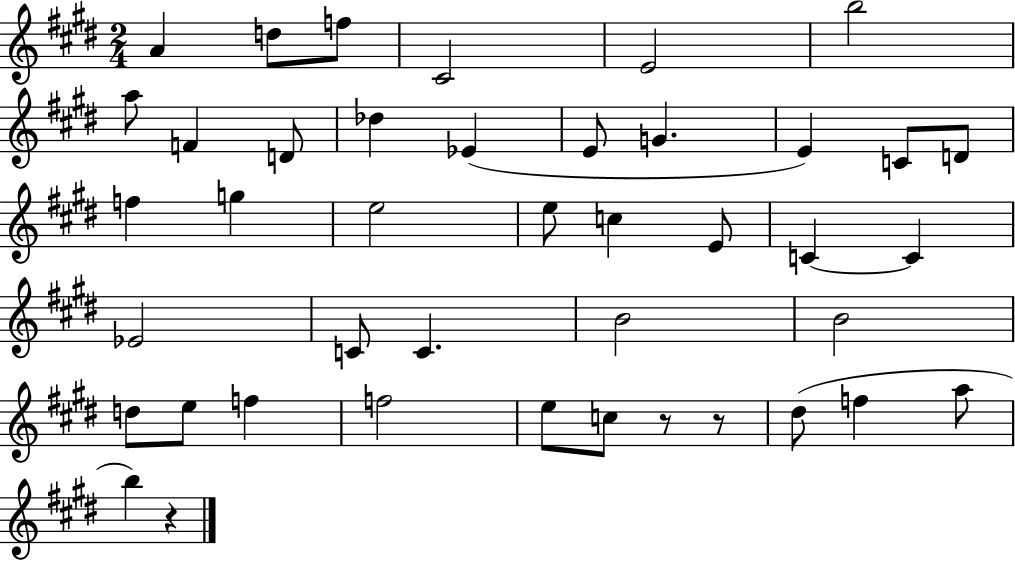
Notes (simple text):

A4/q D5/e F5/e C#4/h E4/h B5/h A5/e F4/q D4/e Db5/q Eb4/q E4/e G4/q. E4/q C4/e D4/e F5/q G5/q E5/h E5/e C5/q E4/e C4/q C4/q Eb4/h C4/e C4/q. B4/h B4/h D5/e E5/e F5/q F5/h E5/e C5/e R/e R/e D#5/e F5/q A5/e B5/q R/q